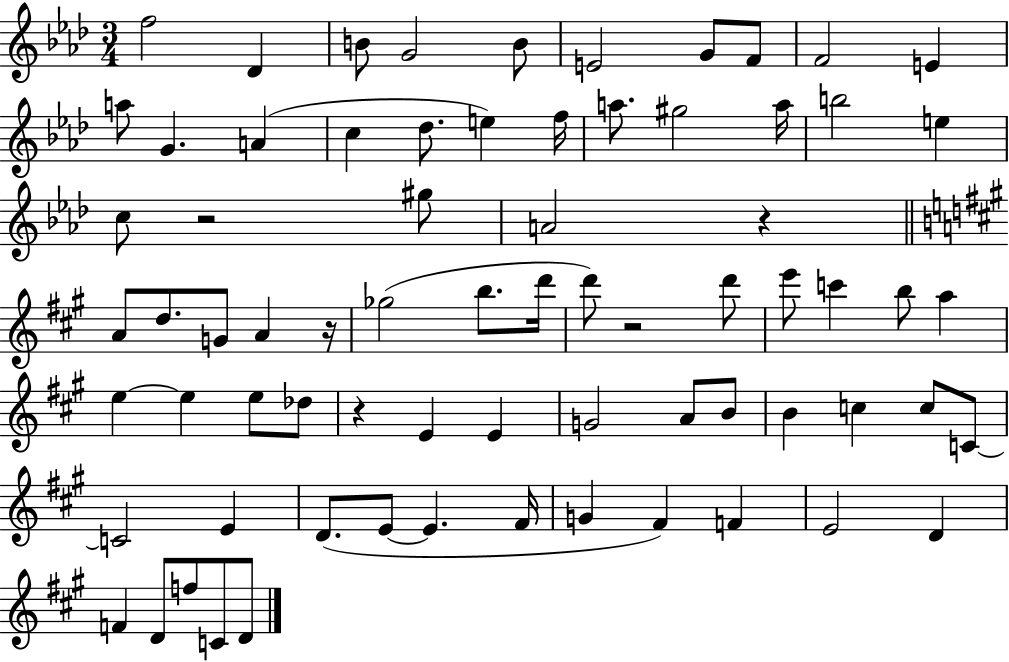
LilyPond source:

{
  \clef treble
  \numericTimeSignature
  \time 3/4
  \key aes \major
  f''2 des'4 | b'8 g'2 b'8 | e'2 g'8 f'8 | f'2 e'4 | \break a''8 g'4. a'4( | c''4 des''8. e''4) f''16 | a''8. gis''2 a''16 | b''2 e''4 | \break c''8 r2 gis''8 | a'2 r4 | \bar "||" \break \key a \major a'8 d''8. g'8 a'4 r16 | ges''2( b''8. d'''16 | d'''8) r2 d'''8 | e'''8 c'''4 b''8 a''4 | \break e''4~ e''4 e''8 des''8 | r4 e'4 e'4 | g'2 a'8 b'8 | b'4 c''4 c''8 c'8~ | \break c'2 e'4 | d'8.( e'8~ e'4. fis'16 | g'4 fis'4) f'4 | e'2 d'4 | \break f'4 d'8 f''8 c'8 d'8 | \bar "|."
}